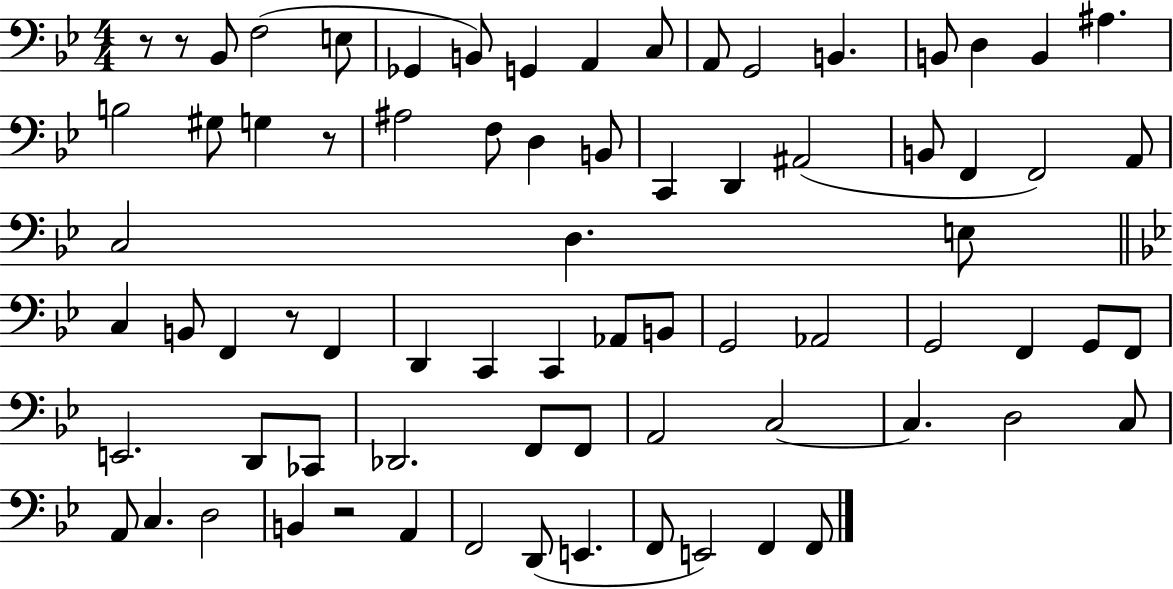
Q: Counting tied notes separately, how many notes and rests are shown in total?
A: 75